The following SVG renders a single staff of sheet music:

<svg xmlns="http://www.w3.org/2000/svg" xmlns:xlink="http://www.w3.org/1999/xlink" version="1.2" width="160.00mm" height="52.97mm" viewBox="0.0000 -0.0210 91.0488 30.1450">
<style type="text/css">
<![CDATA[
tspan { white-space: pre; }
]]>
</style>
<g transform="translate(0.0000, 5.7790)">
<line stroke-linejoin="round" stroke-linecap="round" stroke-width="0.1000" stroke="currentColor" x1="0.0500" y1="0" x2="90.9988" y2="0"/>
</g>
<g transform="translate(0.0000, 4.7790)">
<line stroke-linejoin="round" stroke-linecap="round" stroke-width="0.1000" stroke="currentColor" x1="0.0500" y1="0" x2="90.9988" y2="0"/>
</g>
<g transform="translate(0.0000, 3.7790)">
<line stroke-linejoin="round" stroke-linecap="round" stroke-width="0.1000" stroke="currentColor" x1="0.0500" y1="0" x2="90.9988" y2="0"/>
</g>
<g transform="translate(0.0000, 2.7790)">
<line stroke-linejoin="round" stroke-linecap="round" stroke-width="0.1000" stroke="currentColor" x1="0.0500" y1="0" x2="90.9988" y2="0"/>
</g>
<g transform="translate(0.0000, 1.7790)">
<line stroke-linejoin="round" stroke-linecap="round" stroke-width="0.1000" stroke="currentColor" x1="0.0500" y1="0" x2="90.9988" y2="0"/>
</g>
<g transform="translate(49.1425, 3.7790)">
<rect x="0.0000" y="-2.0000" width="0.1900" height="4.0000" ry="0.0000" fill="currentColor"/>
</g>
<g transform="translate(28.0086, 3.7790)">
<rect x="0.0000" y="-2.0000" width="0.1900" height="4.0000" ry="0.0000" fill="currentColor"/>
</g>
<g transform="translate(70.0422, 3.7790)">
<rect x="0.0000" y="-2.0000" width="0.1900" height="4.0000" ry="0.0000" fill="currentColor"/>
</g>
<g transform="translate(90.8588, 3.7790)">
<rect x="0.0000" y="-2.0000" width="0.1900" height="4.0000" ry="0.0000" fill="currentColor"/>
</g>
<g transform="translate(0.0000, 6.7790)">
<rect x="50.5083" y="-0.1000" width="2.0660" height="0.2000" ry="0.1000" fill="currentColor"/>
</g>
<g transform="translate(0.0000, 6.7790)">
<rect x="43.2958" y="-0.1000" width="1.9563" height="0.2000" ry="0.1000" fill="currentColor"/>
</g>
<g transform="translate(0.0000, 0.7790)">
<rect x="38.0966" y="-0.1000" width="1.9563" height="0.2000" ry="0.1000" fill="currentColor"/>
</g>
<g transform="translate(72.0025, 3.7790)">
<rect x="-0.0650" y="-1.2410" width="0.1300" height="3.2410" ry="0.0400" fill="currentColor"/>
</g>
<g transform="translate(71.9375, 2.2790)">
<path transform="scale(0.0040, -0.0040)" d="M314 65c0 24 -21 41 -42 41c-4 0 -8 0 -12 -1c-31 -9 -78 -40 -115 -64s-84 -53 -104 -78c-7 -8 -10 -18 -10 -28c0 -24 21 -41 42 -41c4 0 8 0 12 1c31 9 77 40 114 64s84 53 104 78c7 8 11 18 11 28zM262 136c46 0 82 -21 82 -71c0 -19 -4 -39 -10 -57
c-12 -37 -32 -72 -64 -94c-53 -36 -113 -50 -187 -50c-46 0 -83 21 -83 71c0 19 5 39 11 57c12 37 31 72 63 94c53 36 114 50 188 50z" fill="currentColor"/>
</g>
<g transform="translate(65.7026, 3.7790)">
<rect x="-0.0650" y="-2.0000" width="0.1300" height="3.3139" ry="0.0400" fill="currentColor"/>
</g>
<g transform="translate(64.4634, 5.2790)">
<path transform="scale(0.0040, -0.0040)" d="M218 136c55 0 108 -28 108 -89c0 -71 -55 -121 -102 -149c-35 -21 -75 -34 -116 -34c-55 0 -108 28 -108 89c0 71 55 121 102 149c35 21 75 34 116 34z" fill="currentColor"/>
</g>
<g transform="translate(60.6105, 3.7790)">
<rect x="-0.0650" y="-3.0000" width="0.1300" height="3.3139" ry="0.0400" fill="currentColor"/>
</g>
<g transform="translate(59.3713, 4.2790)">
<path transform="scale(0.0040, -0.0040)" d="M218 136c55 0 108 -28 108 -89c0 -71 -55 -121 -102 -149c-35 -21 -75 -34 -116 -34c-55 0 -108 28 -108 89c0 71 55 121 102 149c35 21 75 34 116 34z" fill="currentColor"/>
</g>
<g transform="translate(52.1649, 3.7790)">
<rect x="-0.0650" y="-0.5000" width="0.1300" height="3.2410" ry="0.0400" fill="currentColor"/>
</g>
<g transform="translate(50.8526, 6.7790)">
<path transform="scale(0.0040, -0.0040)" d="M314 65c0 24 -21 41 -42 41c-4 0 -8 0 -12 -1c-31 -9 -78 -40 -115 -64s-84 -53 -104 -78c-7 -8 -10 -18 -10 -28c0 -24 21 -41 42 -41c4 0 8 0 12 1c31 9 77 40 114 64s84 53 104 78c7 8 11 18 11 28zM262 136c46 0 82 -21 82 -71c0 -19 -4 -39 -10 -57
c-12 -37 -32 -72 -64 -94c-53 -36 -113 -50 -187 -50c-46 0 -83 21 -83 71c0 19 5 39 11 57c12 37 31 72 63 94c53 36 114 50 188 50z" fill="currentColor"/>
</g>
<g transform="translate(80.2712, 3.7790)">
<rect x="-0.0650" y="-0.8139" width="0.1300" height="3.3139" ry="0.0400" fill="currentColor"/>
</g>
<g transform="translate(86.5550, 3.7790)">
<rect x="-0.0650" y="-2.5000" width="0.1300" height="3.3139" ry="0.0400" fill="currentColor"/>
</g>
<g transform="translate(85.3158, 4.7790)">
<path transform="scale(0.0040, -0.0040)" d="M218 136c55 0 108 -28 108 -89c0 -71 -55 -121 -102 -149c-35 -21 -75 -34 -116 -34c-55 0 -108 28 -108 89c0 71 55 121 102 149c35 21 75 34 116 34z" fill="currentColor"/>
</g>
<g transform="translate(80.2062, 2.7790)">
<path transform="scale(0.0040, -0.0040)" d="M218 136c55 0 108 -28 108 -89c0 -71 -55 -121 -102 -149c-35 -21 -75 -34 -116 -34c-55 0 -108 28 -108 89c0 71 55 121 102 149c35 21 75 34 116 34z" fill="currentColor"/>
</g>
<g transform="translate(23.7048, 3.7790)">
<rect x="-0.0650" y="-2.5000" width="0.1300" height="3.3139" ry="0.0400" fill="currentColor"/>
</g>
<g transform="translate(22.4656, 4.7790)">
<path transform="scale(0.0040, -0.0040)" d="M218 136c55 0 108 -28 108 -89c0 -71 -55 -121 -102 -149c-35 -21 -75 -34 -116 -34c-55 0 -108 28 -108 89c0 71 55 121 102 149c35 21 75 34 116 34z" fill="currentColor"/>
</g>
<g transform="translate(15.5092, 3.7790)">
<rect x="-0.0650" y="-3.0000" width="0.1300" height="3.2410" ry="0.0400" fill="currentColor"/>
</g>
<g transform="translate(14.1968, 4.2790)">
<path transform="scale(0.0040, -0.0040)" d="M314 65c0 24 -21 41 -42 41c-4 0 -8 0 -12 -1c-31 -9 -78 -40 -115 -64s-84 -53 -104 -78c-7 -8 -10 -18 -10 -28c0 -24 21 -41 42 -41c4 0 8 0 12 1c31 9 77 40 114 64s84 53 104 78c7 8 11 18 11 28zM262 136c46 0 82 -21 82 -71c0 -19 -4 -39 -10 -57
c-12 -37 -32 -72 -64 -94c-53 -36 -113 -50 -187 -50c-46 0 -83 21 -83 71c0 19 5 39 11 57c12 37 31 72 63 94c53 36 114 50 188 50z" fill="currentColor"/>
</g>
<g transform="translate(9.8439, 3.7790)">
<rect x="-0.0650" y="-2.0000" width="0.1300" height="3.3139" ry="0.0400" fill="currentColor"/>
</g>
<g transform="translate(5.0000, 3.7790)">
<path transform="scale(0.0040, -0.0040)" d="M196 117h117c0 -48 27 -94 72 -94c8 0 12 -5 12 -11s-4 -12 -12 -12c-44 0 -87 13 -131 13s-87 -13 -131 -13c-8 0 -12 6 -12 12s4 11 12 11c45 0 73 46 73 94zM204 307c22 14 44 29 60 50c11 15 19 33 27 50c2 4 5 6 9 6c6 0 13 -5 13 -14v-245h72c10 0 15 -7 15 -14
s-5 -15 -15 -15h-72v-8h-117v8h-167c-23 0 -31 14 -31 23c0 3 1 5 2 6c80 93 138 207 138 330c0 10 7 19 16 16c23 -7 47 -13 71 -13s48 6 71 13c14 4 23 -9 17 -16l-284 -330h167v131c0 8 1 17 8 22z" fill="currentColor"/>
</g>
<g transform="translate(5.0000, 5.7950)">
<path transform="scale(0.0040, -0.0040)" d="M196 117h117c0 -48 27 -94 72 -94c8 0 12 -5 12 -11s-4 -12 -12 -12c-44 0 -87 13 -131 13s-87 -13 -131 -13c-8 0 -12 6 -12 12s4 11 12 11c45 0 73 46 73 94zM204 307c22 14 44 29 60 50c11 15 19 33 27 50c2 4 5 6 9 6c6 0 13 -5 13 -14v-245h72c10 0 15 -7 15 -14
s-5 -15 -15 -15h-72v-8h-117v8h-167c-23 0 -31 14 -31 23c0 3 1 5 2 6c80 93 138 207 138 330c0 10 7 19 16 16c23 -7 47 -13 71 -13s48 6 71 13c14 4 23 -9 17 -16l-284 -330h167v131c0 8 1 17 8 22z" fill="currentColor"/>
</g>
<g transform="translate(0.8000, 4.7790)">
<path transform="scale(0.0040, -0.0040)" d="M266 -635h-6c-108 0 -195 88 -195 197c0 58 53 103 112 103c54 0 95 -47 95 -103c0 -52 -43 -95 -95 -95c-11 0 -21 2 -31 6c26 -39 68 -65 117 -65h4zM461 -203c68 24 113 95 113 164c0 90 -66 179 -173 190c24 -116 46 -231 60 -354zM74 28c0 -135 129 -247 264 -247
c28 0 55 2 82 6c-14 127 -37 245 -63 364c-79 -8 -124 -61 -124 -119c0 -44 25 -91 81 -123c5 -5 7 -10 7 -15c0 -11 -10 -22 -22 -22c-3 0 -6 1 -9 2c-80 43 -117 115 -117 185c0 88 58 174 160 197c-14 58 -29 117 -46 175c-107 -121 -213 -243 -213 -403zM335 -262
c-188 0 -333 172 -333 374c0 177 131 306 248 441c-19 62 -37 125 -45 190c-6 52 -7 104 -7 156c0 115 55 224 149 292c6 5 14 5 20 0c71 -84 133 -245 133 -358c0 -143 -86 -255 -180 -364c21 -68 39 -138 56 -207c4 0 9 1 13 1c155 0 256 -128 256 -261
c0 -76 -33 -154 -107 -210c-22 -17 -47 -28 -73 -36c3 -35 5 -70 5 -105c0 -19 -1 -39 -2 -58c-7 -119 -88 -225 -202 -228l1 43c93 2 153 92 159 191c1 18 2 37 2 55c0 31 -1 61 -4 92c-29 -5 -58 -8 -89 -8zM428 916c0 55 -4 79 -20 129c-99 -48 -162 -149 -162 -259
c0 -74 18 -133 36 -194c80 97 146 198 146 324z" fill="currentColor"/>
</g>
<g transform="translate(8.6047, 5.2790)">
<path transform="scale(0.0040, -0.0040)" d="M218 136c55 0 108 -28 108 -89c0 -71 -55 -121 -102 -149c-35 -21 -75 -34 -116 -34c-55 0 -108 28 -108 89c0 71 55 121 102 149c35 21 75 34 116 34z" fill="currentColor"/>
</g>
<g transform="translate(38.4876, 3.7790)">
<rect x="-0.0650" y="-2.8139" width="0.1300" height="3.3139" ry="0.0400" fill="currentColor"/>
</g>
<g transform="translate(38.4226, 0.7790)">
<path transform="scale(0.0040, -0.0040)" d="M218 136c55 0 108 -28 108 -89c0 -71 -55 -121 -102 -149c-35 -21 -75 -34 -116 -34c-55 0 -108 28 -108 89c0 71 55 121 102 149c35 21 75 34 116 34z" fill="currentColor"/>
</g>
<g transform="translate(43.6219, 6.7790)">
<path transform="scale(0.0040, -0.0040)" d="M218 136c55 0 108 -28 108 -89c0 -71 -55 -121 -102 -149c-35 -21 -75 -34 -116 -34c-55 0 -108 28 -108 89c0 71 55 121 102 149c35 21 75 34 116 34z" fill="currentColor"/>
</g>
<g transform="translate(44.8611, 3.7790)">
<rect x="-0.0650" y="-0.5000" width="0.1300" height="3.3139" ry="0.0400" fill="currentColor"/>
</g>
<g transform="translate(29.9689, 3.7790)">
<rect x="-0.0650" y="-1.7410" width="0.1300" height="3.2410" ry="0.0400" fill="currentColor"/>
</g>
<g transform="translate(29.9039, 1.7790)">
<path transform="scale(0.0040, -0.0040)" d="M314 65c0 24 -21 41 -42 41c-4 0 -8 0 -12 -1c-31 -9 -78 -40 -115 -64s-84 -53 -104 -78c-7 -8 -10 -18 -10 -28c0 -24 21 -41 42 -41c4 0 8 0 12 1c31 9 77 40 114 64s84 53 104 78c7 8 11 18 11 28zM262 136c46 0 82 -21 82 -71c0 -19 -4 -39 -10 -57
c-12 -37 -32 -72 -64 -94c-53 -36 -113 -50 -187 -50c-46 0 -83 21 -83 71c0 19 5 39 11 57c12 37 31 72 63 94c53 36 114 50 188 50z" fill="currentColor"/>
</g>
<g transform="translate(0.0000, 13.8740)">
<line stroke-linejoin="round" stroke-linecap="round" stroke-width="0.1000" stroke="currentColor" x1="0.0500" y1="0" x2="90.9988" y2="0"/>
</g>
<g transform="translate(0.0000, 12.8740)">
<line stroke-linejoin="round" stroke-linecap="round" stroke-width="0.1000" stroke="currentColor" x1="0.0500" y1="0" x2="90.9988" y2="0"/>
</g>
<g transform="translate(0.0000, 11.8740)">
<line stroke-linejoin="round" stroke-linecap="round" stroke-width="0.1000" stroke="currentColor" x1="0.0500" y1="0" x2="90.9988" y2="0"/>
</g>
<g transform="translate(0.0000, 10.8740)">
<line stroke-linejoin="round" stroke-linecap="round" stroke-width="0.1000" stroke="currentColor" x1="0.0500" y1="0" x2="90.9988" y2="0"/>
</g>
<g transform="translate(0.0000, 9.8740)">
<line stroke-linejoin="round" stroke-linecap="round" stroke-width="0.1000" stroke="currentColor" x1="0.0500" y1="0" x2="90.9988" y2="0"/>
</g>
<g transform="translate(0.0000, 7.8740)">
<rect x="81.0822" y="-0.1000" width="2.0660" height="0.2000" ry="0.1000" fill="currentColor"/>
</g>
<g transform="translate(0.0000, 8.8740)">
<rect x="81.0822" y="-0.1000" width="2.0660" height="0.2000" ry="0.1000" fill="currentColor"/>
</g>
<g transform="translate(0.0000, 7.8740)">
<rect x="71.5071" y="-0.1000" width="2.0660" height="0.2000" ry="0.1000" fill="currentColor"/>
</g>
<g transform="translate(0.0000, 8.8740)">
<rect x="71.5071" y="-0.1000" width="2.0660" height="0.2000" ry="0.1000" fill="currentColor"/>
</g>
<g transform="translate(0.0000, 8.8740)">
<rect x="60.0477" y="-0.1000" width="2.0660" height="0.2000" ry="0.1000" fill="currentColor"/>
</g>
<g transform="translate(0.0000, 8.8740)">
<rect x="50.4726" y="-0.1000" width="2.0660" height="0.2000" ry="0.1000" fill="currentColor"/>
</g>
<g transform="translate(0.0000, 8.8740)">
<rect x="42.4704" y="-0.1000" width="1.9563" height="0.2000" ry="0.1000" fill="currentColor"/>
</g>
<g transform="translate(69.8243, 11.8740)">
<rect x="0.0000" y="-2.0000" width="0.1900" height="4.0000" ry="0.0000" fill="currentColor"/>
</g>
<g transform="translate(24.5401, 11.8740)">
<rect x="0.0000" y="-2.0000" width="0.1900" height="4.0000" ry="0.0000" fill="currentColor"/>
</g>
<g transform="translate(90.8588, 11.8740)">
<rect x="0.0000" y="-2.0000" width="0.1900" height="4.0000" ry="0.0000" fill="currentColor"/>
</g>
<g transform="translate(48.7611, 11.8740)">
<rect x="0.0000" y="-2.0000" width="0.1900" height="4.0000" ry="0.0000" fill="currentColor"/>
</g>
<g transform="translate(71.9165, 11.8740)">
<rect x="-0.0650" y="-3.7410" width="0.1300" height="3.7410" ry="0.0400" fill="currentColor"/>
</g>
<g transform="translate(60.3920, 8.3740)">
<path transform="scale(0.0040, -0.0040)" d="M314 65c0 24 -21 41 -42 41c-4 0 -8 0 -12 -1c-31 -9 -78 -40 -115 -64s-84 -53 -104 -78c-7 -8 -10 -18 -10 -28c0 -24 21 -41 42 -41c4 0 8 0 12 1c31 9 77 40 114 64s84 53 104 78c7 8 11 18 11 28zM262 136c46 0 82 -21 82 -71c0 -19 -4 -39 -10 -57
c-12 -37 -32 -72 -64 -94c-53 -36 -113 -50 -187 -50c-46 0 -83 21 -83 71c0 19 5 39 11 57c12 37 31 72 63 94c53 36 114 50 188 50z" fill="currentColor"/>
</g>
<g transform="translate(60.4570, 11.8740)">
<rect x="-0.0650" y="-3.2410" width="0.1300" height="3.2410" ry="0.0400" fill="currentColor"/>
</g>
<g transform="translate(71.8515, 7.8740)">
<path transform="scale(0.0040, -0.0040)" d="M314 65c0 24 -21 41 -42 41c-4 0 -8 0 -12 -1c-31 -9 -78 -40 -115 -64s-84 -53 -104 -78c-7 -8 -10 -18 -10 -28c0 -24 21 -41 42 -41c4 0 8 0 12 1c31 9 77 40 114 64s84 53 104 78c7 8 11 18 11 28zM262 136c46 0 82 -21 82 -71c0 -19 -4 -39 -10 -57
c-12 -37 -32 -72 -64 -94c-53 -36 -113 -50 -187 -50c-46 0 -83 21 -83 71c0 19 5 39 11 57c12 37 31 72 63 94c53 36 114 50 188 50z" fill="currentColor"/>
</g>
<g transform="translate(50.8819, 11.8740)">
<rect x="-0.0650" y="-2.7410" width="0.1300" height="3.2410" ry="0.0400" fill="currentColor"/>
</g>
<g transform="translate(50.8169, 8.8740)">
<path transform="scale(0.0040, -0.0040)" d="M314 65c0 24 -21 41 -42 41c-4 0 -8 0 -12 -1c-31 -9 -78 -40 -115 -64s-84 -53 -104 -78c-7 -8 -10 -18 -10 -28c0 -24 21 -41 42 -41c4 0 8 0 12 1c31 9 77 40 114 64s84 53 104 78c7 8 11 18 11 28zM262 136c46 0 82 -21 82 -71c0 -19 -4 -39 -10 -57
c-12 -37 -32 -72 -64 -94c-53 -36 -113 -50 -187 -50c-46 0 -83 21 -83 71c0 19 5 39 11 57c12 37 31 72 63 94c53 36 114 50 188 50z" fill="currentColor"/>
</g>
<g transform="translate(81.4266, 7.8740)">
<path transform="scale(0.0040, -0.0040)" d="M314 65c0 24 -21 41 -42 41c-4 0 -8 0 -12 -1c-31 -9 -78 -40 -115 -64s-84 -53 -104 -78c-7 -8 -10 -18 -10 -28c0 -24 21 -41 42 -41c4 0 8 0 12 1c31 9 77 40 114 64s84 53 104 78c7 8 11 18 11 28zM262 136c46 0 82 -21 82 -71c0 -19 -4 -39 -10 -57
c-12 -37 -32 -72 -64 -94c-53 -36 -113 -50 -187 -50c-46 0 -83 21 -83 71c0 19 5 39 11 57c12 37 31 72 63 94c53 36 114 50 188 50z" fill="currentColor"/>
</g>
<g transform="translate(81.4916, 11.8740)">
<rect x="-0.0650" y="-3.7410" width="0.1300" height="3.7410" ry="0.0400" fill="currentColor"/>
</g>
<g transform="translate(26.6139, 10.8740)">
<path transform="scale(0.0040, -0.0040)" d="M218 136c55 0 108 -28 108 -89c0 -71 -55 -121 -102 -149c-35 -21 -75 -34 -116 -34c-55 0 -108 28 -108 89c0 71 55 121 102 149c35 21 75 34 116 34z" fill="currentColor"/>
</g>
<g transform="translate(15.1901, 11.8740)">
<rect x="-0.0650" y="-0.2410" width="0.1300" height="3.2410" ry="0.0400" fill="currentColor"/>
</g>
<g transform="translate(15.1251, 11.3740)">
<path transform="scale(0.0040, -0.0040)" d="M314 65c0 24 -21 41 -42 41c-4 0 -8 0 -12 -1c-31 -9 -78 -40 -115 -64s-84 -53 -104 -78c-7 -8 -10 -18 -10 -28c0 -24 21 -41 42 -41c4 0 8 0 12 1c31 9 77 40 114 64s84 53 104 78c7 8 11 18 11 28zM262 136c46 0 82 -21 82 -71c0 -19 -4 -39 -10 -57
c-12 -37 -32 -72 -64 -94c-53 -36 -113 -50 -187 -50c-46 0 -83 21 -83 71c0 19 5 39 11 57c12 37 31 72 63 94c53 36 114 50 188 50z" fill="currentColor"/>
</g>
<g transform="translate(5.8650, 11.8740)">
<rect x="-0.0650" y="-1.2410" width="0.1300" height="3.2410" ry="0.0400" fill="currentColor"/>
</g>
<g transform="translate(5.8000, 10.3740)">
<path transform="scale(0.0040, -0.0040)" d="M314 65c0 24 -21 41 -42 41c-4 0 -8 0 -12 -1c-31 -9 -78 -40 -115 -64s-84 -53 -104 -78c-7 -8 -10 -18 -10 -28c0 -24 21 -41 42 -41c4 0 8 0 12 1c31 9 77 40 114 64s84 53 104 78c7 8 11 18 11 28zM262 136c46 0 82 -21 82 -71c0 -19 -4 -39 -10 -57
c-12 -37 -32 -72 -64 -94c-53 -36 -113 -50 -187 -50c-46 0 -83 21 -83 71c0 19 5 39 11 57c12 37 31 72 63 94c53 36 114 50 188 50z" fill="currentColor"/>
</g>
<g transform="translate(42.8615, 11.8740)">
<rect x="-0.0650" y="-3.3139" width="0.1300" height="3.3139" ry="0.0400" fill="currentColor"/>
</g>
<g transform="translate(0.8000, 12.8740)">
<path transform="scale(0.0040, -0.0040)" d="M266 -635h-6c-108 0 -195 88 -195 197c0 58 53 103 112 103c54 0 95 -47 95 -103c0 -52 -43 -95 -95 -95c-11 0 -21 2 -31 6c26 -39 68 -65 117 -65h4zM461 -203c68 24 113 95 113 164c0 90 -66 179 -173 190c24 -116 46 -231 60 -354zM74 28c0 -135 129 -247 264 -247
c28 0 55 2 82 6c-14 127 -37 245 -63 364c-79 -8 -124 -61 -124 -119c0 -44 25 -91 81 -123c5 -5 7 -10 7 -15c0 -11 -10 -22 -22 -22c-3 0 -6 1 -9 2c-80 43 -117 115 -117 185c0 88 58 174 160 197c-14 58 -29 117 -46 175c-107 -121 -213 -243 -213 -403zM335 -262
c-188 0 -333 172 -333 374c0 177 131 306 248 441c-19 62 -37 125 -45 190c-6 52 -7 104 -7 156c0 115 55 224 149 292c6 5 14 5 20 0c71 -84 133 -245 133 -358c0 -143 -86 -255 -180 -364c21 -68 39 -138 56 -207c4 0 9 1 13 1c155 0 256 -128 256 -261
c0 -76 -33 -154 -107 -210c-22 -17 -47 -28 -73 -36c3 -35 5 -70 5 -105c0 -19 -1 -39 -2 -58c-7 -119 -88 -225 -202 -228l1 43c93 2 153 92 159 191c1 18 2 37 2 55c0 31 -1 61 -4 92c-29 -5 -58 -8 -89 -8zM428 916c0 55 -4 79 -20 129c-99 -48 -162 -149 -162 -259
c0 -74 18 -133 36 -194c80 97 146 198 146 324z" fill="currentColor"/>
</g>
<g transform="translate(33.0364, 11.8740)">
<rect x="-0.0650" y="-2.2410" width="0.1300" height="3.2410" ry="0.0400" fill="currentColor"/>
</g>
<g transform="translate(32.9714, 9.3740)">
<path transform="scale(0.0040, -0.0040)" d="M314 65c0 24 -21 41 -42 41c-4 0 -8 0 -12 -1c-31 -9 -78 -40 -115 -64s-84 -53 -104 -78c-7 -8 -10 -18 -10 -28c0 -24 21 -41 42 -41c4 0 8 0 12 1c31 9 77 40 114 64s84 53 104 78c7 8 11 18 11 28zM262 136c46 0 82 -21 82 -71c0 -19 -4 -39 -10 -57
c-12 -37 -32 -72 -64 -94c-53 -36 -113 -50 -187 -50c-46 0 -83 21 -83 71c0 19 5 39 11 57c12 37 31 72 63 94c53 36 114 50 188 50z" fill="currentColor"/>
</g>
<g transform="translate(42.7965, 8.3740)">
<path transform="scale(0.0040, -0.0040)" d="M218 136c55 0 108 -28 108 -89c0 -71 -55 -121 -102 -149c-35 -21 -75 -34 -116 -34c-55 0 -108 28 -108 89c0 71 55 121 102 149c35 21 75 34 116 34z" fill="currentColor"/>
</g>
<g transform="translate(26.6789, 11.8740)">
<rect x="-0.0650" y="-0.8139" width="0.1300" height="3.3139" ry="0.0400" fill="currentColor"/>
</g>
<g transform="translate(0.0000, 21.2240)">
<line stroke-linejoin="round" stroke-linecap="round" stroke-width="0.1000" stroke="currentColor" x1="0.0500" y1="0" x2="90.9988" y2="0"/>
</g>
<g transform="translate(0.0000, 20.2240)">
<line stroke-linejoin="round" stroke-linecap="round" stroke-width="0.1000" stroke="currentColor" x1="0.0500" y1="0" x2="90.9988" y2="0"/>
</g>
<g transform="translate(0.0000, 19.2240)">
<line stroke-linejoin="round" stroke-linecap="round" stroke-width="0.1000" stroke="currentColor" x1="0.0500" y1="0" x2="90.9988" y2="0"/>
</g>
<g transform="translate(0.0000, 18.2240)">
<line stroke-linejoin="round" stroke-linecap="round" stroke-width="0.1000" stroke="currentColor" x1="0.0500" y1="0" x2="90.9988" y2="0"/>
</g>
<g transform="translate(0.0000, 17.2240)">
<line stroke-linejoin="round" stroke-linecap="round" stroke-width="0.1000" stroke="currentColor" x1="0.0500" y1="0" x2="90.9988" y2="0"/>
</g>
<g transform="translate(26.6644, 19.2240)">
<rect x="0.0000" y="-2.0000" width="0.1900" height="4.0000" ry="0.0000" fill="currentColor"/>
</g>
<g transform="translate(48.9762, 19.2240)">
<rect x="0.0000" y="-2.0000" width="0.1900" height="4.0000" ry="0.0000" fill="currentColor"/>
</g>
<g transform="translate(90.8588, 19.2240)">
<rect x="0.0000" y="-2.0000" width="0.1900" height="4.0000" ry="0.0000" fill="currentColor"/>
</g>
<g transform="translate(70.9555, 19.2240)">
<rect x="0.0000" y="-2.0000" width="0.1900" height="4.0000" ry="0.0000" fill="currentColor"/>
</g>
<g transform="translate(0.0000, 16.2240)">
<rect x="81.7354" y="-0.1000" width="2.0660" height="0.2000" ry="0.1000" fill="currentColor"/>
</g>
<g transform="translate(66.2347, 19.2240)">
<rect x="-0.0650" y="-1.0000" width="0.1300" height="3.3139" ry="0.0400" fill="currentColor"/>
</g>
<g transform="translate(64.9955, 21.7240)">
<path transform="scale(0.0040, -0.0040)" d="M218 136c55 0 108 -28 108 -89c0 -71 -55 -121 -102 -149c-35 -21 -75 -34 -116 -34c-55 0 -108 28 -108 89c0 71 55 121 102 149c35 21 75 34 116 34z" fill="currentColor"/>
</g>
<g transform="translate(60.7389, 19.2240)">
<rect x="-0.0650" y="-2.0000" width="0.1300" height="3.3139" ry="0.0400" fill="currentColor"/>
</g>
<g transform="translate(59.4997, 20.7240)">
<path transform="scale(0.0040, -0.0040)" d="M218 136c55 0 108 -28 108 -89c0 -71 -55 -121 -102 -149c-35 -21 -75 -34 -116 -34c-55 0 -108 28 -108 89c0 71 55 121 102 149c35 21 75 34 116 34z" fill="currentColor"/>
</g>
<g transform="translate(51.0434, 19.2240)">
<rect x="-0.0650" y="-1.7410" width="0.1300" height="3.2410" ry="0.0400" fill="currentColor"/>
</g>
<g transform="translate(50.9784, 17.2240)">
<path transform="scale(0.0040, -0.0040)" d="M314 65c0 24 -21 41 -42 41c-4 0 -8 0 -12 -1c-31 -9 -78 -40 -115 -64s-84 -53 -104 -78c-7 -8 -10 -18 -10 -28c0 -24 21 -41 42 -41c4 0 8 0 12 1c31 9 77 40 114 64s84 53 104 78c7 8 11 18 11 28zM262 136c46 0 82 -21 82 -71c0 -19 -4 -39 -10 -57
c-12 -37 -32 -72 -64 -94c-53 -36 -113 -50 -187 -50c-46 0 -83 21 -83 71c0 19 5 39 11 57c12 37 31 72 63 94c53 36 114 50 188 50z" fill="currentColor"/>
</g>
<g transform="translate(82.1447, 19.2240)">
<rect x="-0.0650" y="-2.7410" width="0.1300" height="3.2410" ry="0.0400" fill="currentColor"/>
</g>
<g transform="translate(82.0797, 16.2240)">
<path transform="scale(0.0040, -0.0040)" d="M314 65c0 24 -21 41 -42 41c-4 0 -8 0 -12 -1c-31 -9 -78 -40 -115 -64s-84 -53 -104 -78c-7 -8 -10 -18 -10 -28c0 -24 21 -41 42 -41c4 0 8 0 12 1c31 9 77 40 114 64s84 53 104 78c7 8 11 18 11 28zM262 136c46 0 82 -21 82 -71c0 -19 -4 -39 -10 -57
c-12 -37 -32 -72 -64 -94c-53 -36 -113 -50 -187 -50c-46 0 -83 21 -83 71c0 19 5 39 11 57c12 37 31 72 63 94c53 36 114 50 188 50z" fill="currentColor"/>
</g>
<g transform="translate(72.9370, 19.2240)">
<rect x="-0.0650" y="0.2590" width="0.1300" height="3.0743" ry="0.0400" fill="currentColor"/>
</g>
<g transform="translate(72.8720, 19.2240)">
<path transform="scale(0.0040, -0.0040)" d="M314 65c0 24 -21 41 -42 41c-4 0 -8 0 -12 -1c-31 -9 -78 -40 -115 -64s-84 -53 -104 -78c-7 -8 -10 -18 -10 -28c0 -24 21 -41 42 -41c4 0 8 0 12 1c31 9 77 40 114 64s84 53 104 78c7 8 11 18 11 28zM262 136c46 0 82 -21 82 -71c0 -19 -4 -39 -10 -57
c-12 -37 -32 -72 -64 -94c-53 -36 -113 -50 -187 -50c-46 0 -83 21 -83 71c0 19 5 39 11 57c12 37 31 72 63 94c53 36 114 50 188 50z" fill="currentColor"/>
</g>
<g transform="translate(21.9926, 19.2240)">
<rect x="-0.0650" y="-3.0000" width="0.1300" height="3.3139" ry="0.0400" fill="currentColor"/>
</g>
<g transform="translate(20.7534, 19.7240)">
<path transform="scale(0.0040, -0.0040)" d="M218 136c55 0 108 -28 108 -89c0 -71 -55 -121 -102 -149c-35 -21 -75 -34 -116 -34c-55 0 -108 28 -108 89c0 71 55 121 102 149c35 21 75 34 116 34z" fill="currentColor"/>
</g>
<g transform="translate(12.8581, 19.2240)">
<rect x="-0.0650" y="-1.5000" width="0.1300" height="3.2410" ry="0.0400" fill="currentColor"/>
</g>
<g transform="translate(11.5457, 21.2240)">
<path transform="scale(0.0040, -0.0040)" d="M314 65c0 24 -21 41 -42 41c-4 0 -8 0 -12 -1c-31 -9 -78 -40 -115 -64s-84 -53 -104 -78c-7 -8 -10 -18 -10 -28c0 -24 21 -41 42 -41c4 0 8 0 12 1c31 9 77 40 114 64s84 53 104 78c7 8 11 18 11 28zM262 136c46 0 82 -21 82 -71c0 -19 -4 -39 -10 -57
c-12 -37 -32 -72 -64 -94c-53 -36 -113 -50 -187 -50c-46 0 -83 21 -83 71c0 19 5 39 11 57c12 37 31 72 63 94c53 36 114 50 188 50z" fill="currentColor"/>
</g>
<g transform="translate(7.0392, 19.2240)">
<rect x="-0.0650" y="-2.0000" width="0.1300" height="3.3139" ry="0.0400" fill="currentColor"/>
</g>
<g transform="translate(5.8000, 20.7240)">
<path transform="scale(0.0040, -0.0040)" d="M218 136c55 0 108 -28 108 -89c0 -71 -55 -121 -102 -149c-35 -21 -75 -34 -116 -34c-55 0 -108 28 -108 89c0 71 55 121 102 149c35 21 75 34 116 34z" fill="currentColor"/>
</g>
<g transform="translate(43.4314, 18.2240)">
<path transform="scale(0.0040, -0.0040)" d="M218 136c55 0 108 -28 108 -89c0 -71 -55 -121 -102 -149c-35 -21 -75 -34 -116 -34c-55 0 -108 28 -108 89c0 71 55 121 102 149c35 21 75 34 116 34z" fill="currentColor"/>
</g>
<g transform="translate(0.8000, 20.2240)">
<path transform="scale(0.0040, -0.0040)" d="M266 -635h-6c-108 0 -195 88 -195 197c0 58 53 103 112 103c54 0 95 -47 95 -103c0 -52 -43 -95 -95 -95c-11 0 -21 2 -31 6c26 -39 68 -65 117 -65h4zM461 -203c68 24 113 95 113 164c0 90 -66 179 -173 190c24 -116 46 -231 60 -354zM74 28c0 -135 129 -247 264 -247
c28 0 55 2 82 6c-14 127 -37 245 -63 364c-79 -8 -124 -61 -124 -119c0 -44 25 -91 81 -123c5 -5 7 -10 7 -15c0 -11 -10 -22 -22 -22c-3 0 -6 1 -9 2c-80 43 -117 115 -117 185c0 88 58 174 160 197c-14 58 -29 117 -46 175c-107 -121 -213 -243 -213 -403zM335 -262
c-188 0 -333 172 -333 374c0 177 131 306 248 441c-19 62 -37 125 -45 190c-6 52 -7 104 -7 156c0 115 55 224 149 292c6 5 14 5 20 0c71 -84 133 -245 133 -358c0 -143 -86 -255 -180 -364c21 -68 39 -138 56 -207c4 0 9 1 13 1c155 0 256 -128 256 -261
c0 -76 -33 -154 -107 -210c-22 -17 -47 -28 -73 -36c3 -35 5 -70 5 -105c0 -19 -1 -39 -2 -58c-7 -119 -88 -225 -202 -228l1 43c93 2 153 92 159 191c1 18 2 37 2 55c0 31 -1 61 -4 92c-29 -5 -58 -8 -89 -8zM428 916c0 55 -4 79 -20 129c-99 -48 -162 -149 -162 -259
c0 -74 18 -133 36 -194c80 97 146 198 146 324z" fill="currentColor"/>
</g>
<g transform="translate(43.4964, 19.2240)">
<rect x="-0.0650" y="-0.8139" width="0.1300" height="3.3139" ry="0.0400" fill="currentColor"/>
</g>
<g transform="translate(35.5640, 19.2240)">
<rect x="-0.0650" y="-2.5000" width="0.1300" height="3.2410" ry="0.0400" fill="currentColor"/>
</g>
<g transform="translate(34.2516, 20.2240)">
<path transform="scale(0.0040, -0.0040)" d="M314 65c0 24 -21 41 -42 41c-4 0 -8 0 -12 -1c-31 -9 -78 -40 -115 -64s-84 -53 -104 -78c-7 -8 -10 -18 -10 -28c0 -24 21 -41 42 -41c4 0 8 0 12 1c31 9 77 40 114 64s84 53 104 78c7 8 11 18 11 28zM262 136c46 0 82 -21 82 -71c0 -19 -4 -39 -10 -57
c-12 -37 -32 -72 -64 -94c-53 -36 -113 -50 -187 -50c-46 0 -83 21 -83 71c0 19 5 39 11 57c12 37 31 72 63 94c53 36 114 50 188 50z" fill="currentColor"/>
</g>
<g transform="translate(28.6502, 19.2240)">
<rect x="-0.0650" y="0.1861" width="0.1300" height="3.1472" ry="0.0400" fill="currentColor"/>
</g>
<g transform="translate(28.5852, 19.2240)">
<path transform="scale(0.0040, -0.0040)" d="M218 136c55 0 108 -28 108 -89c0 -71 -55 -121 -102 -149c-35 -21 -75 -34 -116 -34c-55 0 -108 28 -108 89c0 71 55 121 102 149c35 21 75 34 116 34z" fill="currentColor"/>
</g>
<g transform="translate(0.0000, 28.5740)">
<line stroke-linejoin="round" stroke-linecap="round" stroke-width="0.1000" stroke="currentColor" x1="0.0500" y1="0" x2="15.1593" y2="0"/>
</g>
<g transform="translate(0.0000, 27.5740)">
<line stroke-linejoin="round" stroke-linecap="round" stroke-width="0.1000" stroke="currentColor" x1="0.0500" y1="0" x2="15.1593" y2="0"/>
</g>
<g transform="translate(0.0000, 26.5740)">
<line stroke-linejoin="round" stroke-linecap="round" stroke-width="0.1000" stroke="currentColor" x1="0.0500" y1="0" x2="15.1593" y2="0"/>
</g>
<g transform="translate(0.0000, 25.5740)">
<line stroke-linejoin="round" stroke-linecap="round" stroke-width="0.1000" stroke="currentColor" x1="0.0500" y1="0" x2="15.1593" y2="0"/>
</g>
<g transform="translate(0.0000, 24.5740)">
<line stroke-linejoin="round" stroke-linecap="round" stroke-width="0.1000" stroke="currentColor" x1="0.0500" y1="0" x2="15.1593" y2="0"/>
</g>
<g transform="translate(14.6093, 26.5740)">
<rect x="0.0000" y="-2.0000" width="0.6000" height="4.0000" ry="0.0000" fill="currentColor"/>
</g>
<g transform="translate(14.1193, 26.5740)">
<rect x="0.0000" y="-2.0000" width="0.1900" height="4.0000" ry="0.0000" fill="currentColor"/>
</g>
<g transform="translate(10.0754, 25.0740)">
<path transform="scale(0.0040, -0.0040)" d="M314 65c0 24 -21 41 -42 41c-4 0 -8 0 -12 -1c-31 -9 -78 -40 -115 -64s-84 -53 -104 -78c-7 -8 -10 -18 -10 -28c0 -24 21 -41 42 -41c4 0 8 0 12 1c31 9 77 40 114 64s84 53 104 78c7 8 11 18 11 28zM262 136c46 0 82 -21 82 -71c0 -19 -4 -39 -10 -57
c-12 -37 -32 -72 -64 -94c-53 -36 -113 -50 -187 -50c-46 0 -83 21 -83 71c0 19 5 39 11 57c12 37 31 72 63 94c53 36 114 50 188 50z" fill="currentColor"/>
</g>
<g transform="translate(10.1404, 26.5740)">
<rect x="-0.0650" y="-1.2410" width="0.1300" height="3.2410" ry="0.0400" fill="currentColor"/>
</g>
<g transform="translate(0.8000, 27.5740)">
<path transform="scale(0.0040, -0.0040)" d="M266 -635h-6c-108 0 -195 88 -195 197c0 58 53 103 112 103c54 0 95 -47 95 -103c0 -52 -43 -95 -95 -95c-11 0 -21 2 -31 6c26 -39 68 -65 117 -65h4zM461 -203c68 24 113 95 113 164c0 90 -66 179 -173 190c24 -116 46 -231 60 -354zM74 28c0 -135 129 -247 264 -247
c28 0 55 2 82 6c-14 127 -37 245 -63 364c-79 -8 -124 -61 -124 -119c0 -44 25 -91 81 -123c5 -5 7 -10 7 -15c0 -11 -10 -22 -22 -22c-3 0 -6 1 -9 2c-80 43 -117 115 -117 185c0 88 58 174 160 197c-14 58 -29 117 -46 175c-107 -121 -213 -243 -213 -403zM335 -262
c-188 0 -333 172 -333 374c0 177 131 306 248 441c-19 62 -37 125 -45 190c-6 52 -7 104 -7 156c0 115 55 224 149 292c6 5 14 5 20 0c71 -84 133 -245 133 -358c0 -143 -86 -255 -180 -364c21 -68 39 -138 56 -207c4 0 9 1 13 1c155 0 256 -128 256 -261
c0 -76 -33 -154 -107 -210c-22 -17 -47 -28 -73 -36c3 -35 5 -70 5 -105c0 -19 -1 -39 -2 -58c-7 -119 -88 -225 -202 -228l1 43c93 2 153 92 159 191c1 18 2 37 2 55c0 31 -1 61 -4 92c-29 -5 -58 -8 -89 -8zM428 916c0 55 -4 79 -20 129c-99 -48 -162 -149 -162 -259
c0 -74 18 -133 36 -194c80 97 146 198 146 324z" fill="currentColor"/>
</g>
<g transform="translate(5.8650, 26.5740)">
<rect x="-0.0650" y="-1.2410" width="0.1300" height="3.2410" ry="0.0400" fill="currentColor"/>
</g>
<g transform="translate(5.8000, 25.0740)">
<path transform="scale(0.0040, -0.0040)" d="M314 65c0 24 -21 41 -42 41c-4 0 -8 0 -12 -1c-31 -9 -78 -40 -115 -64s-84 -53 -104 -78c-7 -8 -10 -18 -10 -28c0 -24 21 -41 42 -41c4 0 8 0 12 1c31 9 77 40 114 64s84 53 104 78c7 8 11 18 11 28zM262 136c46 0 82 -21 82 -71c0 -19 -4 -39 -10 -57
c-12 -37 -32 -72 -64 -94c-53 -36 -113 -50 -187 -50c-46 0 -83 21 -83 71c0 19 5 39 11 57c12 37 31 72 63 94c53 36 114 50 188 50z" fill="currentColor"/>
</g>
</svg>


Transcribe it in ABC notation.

X:1
T:
M:4/4
L:1/8
K:C
F2 A4 G2 | f4 a2 C2 | C4 A2 F2 | e4 d2 G2 |
e4 c4 | d2 g4 b2 | a4 b4 | c'4 c'4 |
F2 E4 A2 | B2 G4 d2 | f4 F2 D2 | B4 a4 |
e4 e4 |]